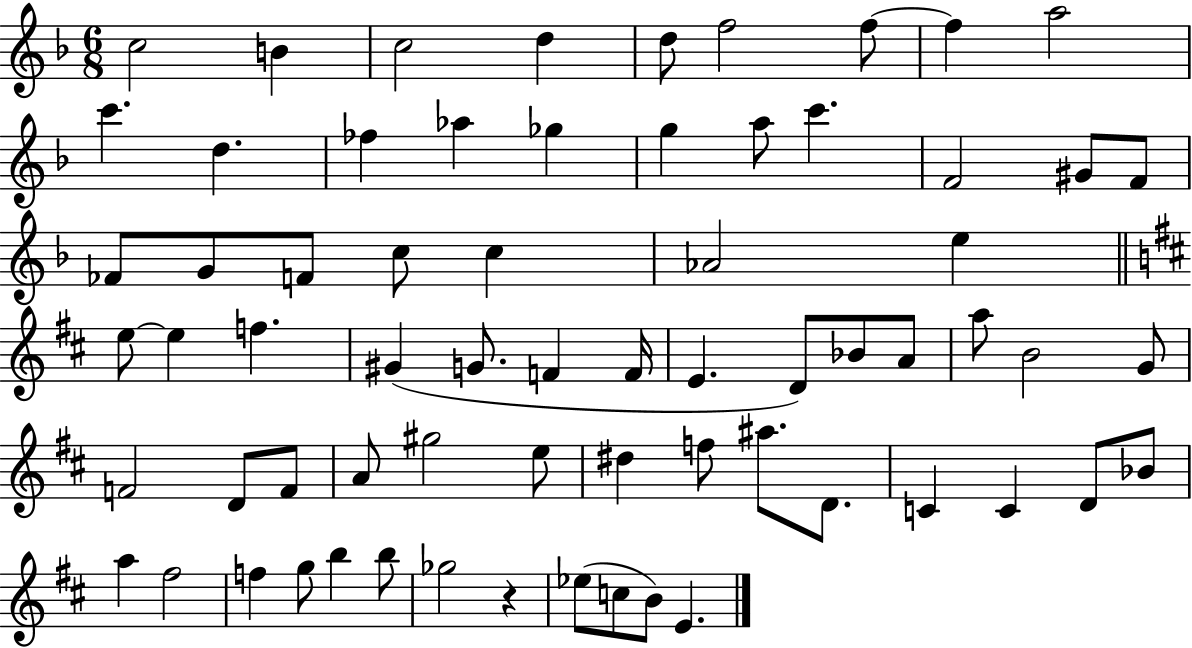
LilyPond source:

{
  \clef treble
  \numericTimeSignature
  \time 6/8
  \key f \major
  c''2 b'4 | c''2 d''4 | d''8 f''2 f''8~ | f''4 a''2 | \break c'''4. d''4. | fes''4 aes''4 ges''4 | g''4 a''8 c'''4. | f'2 gis'8 f'8 | \break fes'8 g'8 f'8 c''8 c''4 | aes'2 e''4 | \bar "||" \break \key b \minor e''8~ e''4 f''4. | gis'4( g'8. f'4 f'16 | e'4. d'8) bes'8 a'8 | a''8 b'2 g'8 | \break f'2 d'8 f'8 | a'8 gis''2 e''8 | dis''4 f''8 ais''8. d'8. | c'4 c'4 d'8 bes'8 | \break a''4 fis''2 | f''4 g''8 b''4 b''8 | ges''2 r4 | ees''8( c''8 b'8) e'4. | \break \bar "|."
}